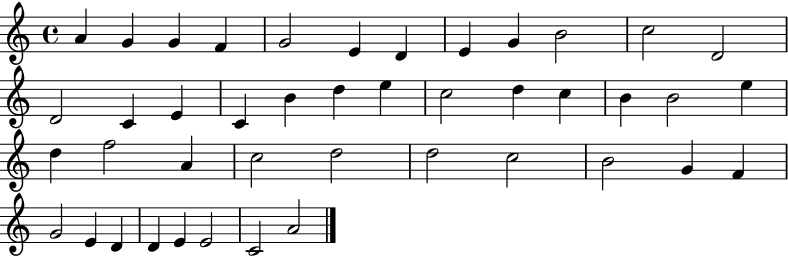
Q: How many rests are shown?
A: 0